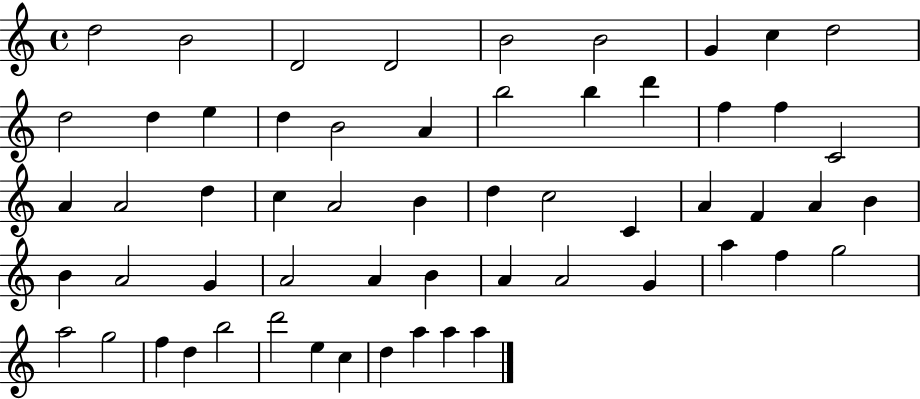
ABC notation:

X:1
T:
M:C
L:1/8
K:C
d4 B4 | D4 D4 | B4 B4 | G2 c2 d4 |
d4 d2 e2 | d2 B4 A2 | b4 b2 d'2 | f2 f2 C4 |
A2 A4 d2 | c2 A4 B2 | d2 c4 C2 | A2 F2 A2 B2 |
B2 A4 G2 | A4 A2 B2 | A2 A4 G2 | a2 f2 g4 |
a4 g4 | f2 d2 b4 | d'4 e2 c2 | d2 a2 a2 a2 |]